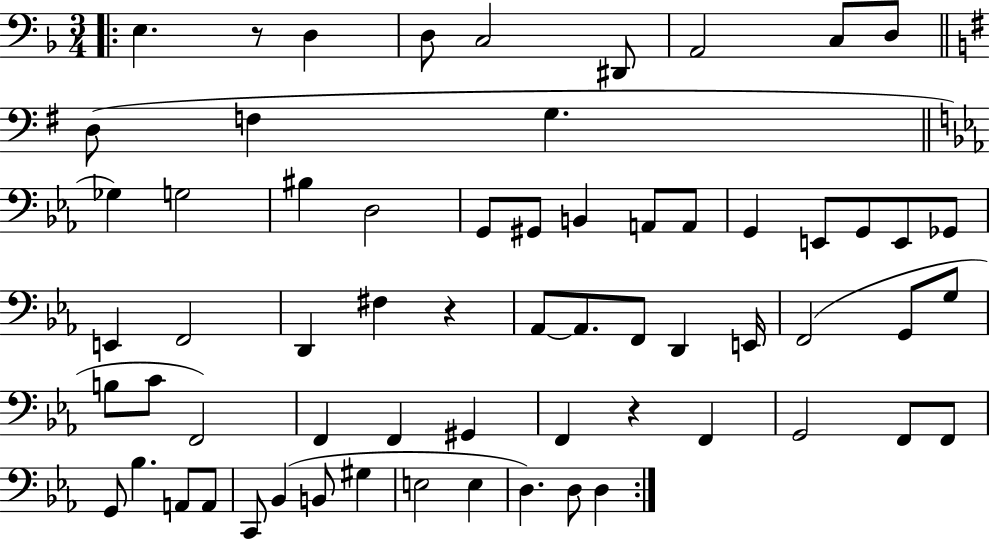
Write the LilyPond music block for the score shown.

{
  \clef bass
  \numericTimeSignature
  \time 3/4
  \key f \major
  \repeat volta 2 { \bar ".|:" e4. r8 d4 | d8 c2 dis,8 | a,2 c8 d8 | \bar "||" \break \key g \major d8( f4 g4. | \bar "||" \break \key ees \major ges4) g2 | bis4 d2 | g,8 gis,8 b,4 a,8 a,8 | g,4 e,8 g,8 e,8 ges,8 | \break e,4 f,2 | d,4 fis4 r4 | aes,8~ aes,8. f,8 d,4 e,16 | f,2( g,8 g8 | \break b8 c'8 f,2) | f,4 f,4 gis,4 | f,4 r4 f,4 | g,2 f,8 f,8 | \break g,8 bes4. a,8 a,8 | c,8 bes,4( b,8 gis4 | e2 e4 | d4.) d8 d4 | \break }
}